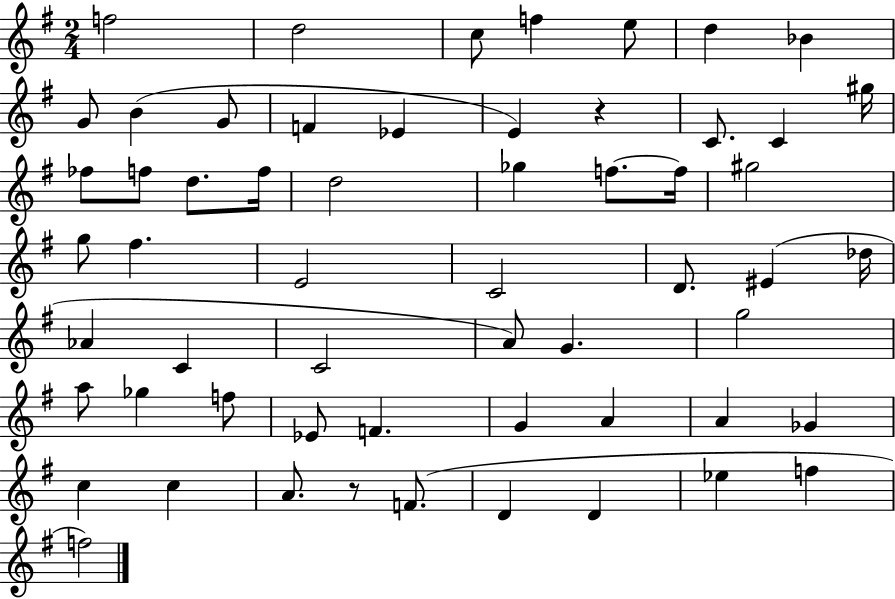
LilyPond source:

{
  \clef treble
  \numericTimeSignature
  \time 2/4
  \key g \major
  f''2 | d''2 | c''8 f''4 e''8 | d''4 bes'4 | \break g'8 b'4( g'8 | f'4 ees'4 | e'4) r4 | c'8. c'4 gis''16 | \break fes''8 f''8 d''8. f''16 | d''2 | ges''4 f''8.~ f''16 | gis''2 | \break g''8 fis''4. | e'2 | c'2 | d'8. eis'4( des''16 | \break aes'4 c'4 | c'2 | a'8) g'4. | g''2 | \break a''8 ges''4 f''8 | ees'8 f'4. | g'4 a'4 | a'4 ges'4 | \break c''4 c''4 | a'8. r8 f'8.( | d'4 d'4 | ees''4 f''4 | \break f''2) | \bar "|."
}